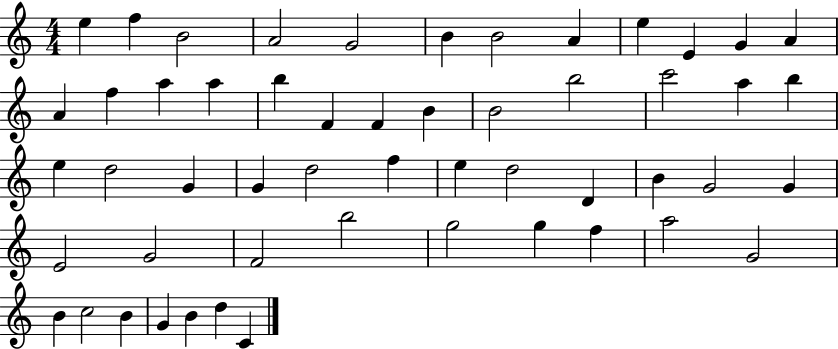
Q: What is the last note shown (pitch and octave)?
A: C4